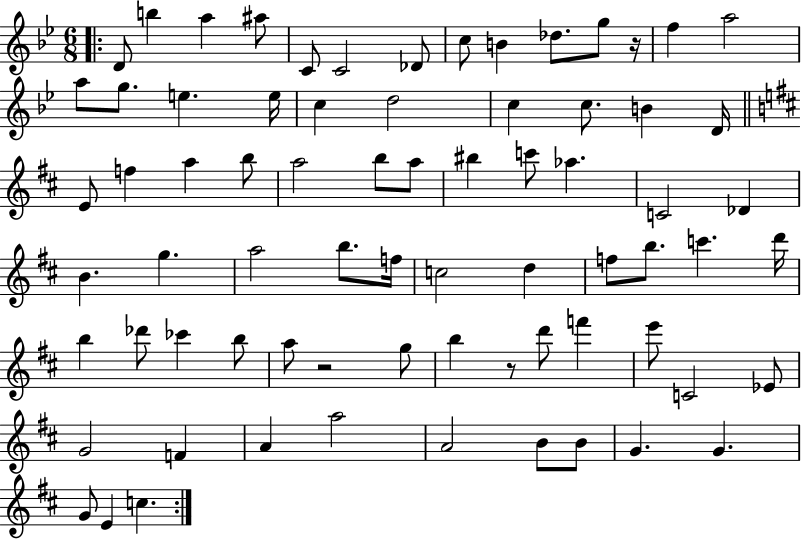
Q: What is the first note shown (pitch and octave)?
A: D4